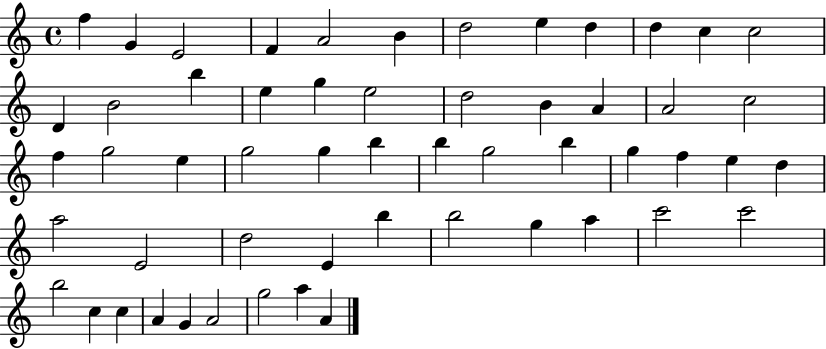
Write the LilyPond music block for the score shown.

{
  \clef treble
  \time 4/4
  \defaultTimeSignature
  \key c \major
  f''4 g'4 e'2 | f'4 a'2 b'4 | d''2 e''4 d''4 | d''4 c''4 c''2 | \break d'4 b'2 b''4 | e''4 g''4 e''2 | d''2 b'4 a'4 | a'2 c''2 | \break f''4 g''2 e''4 | g''2 g''4 b''4 | b''4 g''2 b''4 | g''4 f''4 e''4 d''4 | \break a''2 e'2 | d''2 e'4 b''4 | b''2 g''4 a''4 | c'''2 c'''2 | \break b''2 c''4 c''4 | a'4 g'4 a'2 | g''2 a''4 a'4 | \bar "|."
}